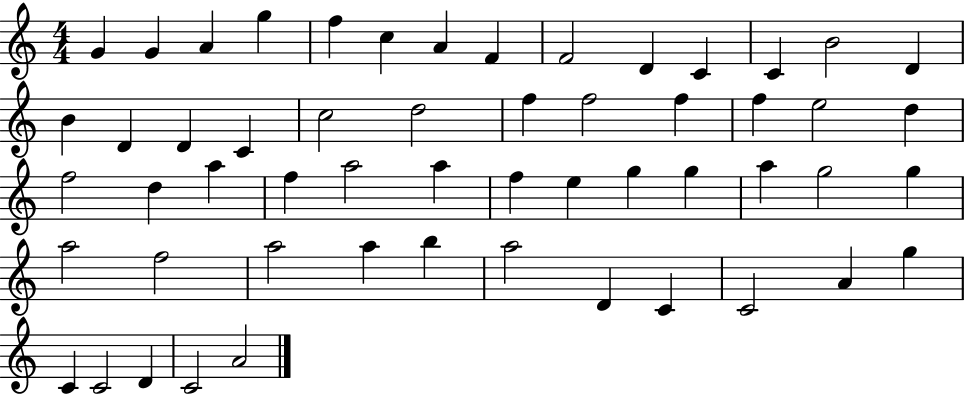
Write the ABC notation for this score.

X:1
T:
M:4/4
L:1/8
K:C
G2 G2 A2 g2 | f2 c2 A2 F2 | F4 D2 C2 | C2 B4 D2 |
B2 D2 D2 C2 | c4 d4 | f2 f4 f2 | f2 e4 d2 |
f4 d2 a2 | f2 a4 a2 | f2 e2 g2 g2 | a2 g4 g2 |
a4 f4 | a4 a2 b2 | a4 D2 C2 | C4 A2 g2 |
C2 C4 D2 | C4 A4 |]